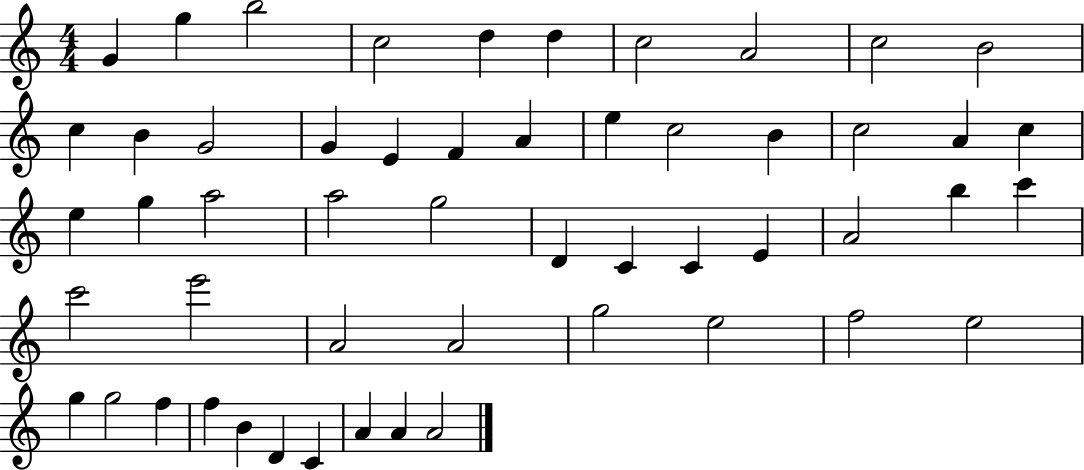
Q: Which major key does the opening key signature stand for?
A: C major